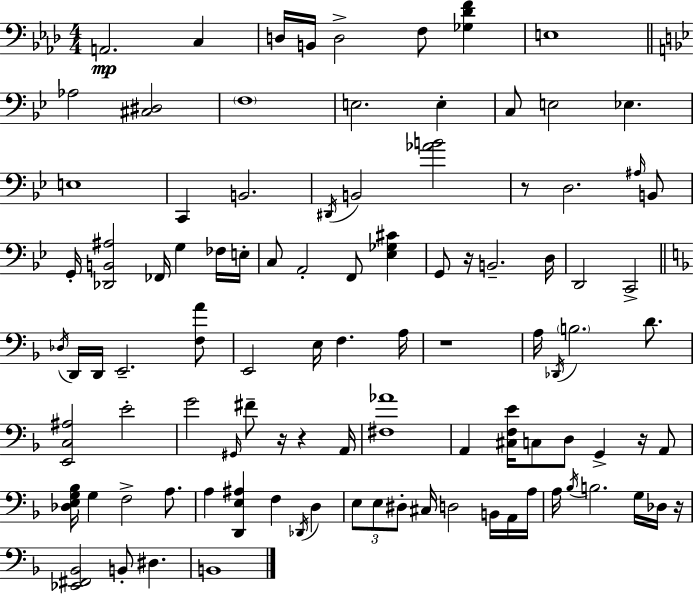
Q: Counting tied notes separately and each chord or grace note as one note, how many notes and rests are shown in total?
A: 99